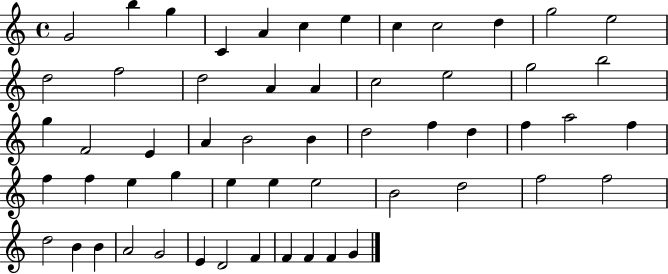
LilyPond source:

{
  \clef treble
  \time 4/4
  \defaultTimeSignature
  \key c \major
  g'2 b''4 g''4 | c'4 a'4 c''4 e''4 | c''4 c''2 d''4 | g''2 e''2 | \break d''2 f''2 | d''2 a'4 a'4 | c''2 e''2 | g''2 b''2 | \break g''4 f'2 e'4 | a'4 b'2 b'4 | d''2 f''4 d''4 | f''4 a''2 f''4 | \break f''4 f''4 e''4 g''4 | e''4 e''4 e''2 | b'2 d''2 | f''2 f''2 | \break d''2 b'4 b'4 | a'2 g'2 | e'4 d'2 f'4 | f'4 f'4 f'4 g'4 | \break \bar "|."
}